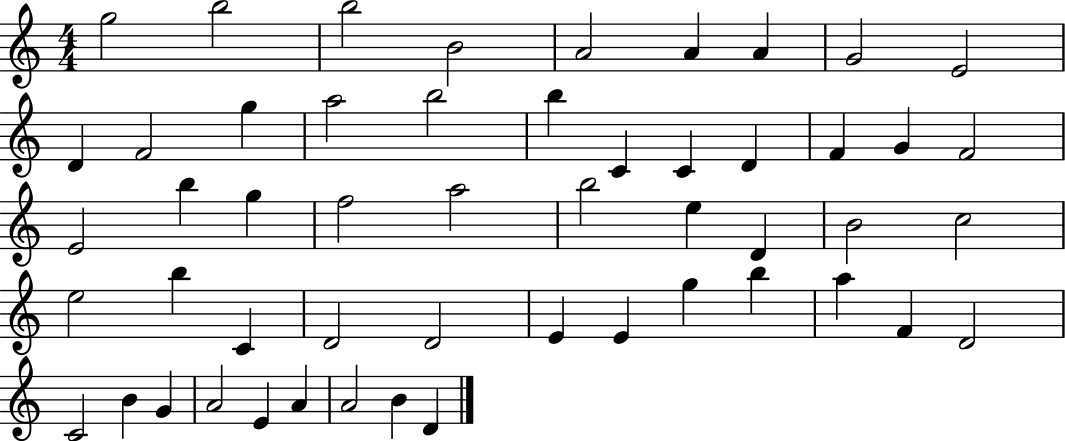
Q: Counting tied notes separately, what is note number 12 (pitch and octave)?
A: G5